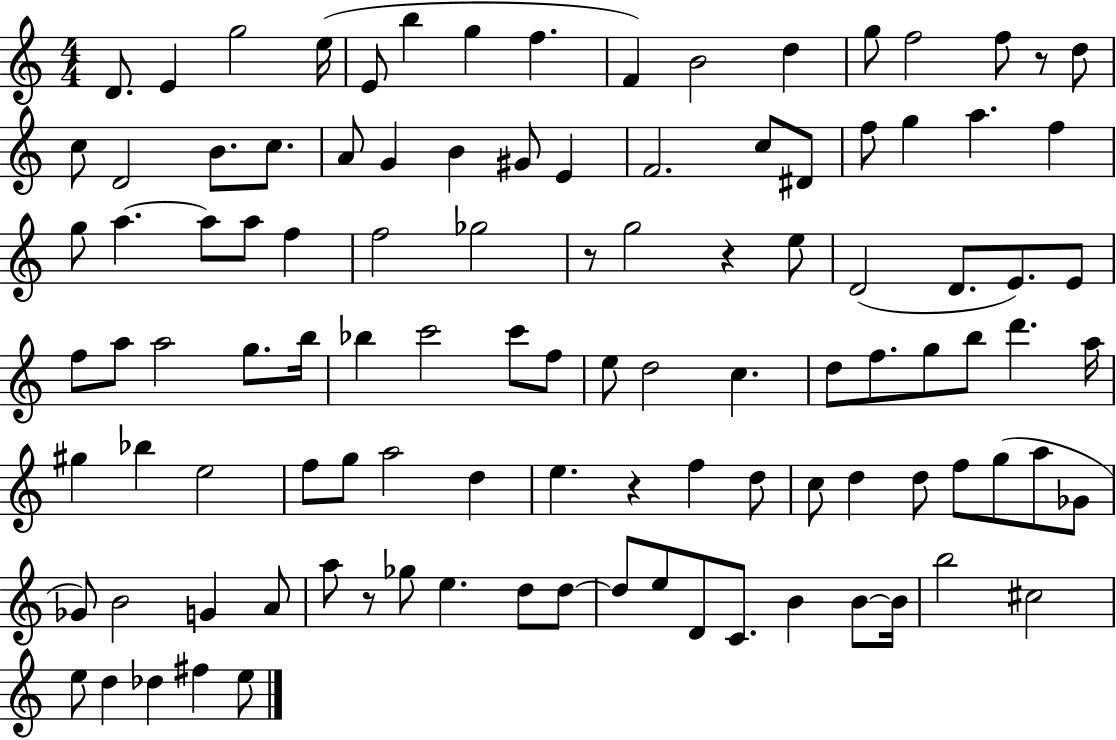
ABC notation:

X:1
T:
M:4/4
L:1/8
K:C
D3/2 E2 g4 (e/2 | E b2 g2 f3 | F2) B4 d2 | g f4 f z d |
c D4 B3/2 c3/2 | A G2 B2 ^G E2 | F6 c ^D | f g2 a3 f2 |
g a3- a a f2 | f4 _g4 | z g4 z2 e | (D4 D3/2 E3/2) E |
f a a4 g3/2 b/2 | _b2 c'4 c' f | e d4 c3 | d f3/2 g b d'3 a/2 |
^g2 _b2 e4 | f g a4 d2 | e3 z2 f2 d | c d2 d f (g a _G |
_G) B4 =G2 A | a z _g e3 d d- | d e D C3/2 B2 B- B/2 | b4 ^c4 |
e d2 _d2 ^f2 e |]